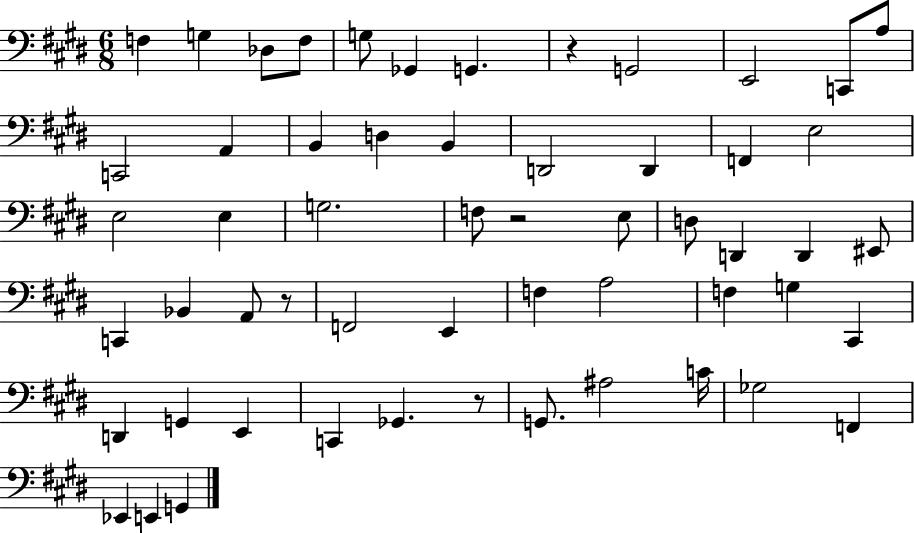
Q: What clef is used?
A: bass